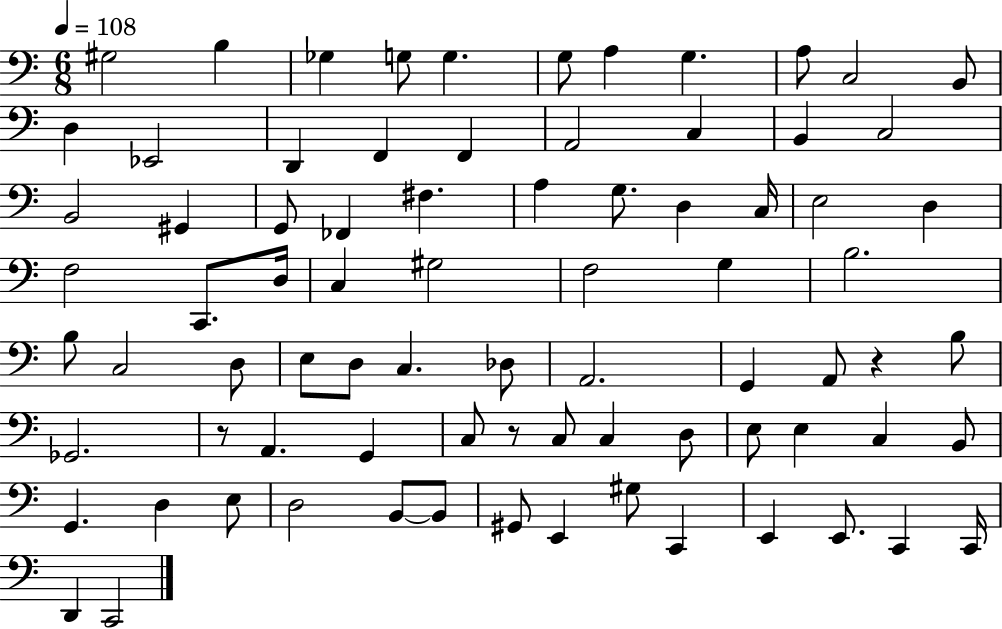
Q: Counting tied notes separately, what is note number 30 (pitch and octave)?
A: E3